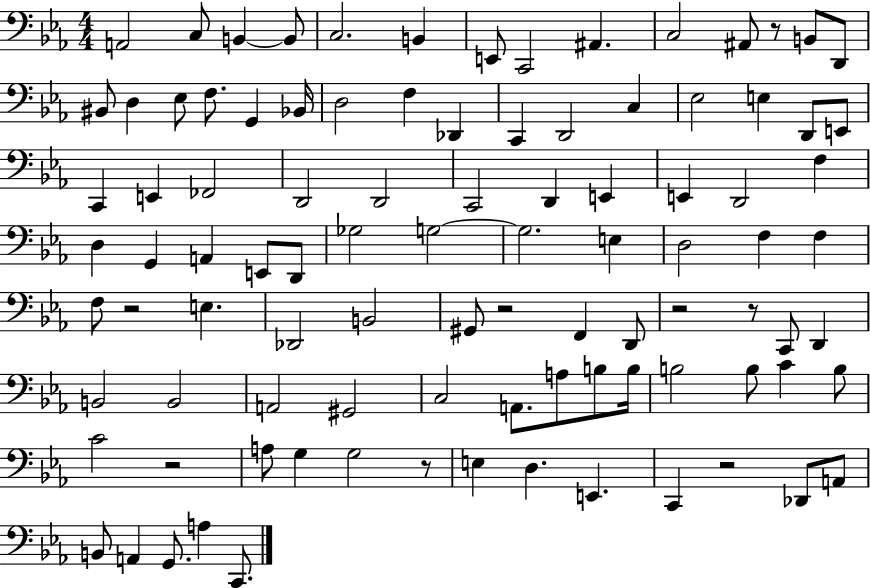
{
  \clef bass
  \numericTimeSignature
  \time 4/4
  \key ees \major
  a,2 c8 b,4~ b,8 | c2. b,4 | e,8 c,2 ais,4. | c2 ais,8 r8 b,8 d,8 | \break bis,8 d4 ees8 f8. g,4 bes,16 | d2 f4 des,4 | c,4 d,2 c4 | ees2 e4 d,8 e,8 | \break c,4 e,4 fes,2 | d,2 d,2 | c,2 d,4 e,4 | e,4 d,2 f4 | \break d4 g,4 a,4 e,8 d,8 | ges2 g2~ | g2. e4 | d2 f4 f4 | \break f8 r2 e4. | des,2 b,2 | gis,8 r2 f,4 d,8 | r2 r8 c,8 d,4 | \break b,2 b,2 | a,2 gis,2 | c2 a,8. a8 b8 b16 | b2 b8 c'4 b8 | \break c'2 r2 | a8 g4 g2 r8 | e4 d4. e,4. | c,4 r2 des,8 a,8 | \break b,8 a,4 g,8. a4 c,8. | \bar "|."
}